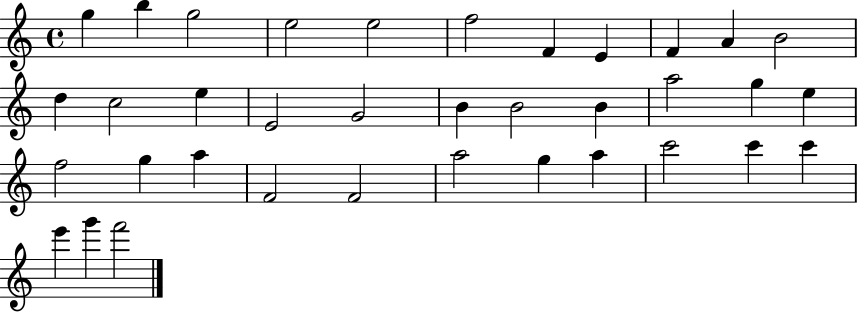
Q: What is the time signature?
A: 4/4